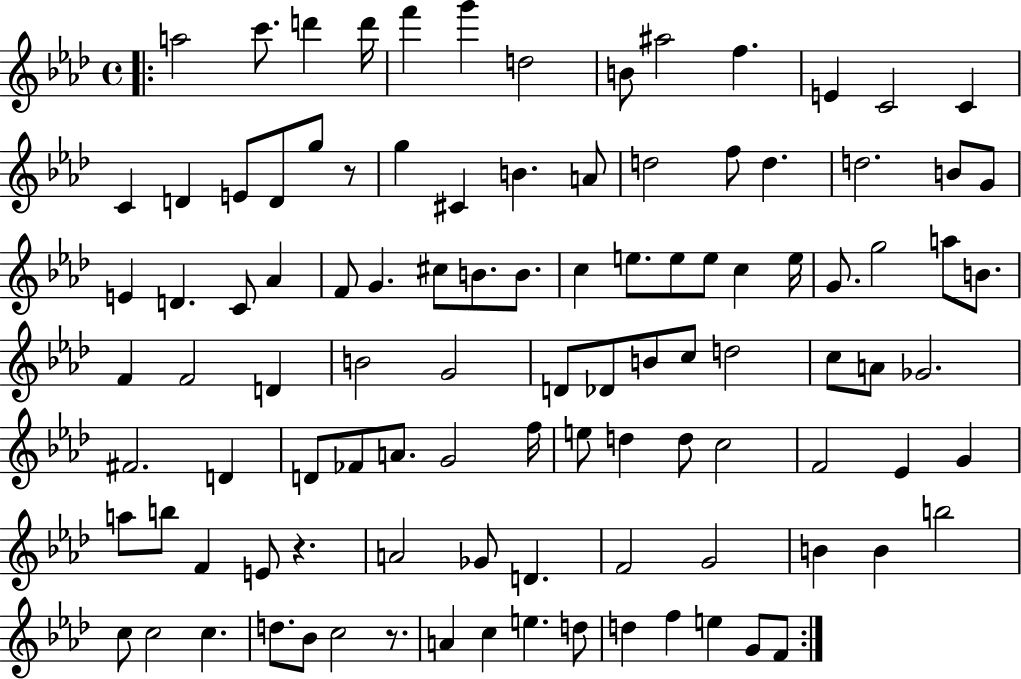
X:1
T:
M:C
L:1/8
K:Ab
|: =a4 c'3/2 =d'2 =d'/2 | f'2 g'2 =d4 | =B ^a4 f3 | =E2 C4 C2 |
C2 =D2 =E =D g z | g2 ^C2 =B3 =A | =d4 f =d3 | =d6 =B G |
=E2 =D3 C A2 | F G3 ^c =B3/2 =B3/2 | c2 =e3/2 =e =e c2 =e/2 | G3/2 g4 =a =B3/2 |
F2 F4 =D2 | =B4 G4 | =D _D =B c =d4 | c =A _G6 |
^F6 =D2 | =D _F =A3/2 G4 =f/2 | =e =d2 =d c4 | F4 E2 G2 |
=a =b F2 =E z3 | =A4 _G =D3 | F4 G4 | =B2 =B2 =b4 |
c c4 c3 | =d3/2 B c4 z3/2 | =A2 c2 =e3 =d | =d2 f2 =e2 G F :|